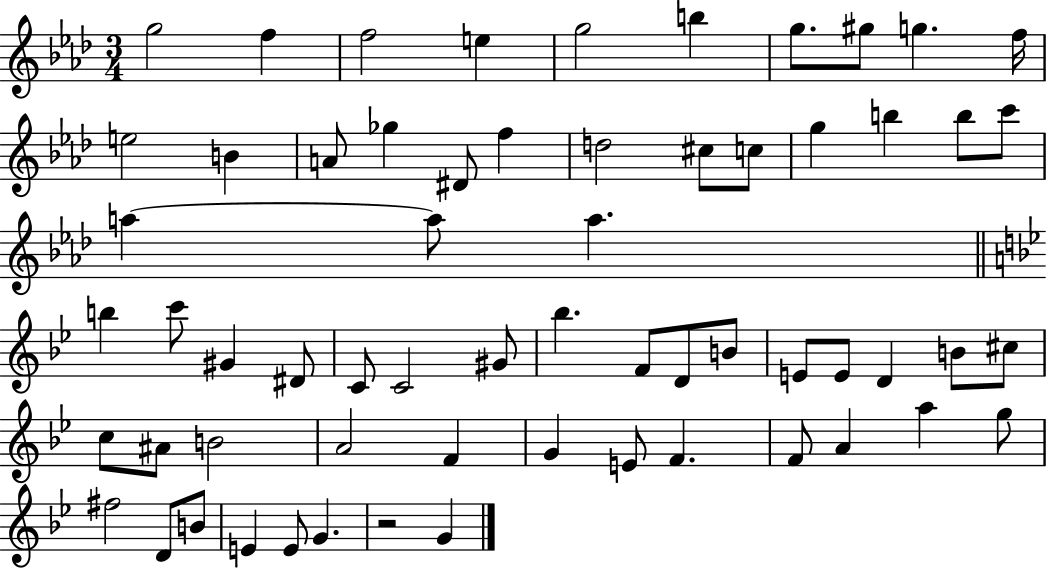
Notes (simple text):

G5/h F5/q F5/h E5/q G5/h B5/q G5/e. G#5/e G5/q. F5/s E5/h B4/q A4/e Gb5/q D#4/e F5/q D5/h C#5/e C5/e G5/q B5/q B5/e C6/e A5/q A5/e A5/q. B5/q C6/e G#4/q D#4/e C4/e C4/h G#4/e Bb5/q. F4/e D4/e B4/e E4/e E4/e D4/q B4/e C#5/e C5/e A#4/e B4/h A4/h F4/q G4/q E4/e F4/q. F4/e A4/q A5/q G5/e F#5/h D4/e B4/e E4/q E4/e G4/q. R/h G4/q